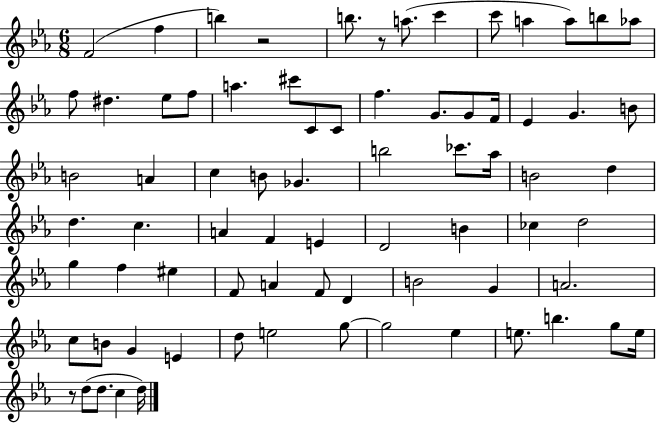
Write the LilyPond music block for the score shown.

{
  \clef treble
  \numericTimeSignature
  \time 6/8
  \key ees \major
  f'2( f''4 | b''4) r2 | b''8. r8 a''8.( c'''4 | c'''8 a''4 a''8) b''8 aes''8 | \break f''8 dis''4. ees''8 f''8 | a''4. cis'''8 c'8 c'8 | f''4. g'8. g'8 f'16 | ees'4 g'4. b'8 | \break b'2 a'4 | c''4 b'8 ges'4. | b''2 ces'''8. aes''16 | b'2 d''4 | \break d''4. c''4. | a'4 f'4 e'4 | d'2 b'4 | ces''4 d''2 | \break g''4 f''4 eis''4 | f'8 a'4 f'8 d'4 | b'2 g'4 | a'2. | \break c''8 b'8 g'4 e'4 | d''8 e''2 g''8~ | g''2 ees''4 | e''8. b''4. g''8 e''16 | \break r8 d''8( d''8. c''4 d''16) | \bar "|."
}